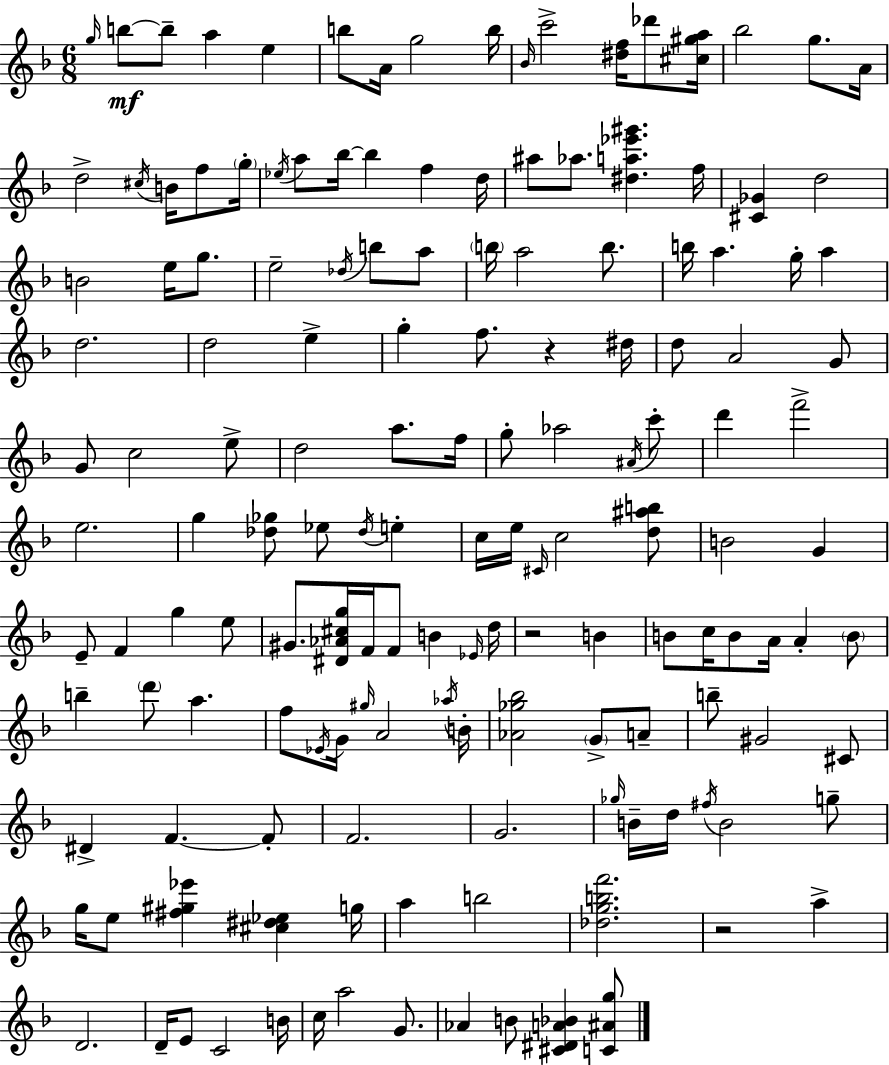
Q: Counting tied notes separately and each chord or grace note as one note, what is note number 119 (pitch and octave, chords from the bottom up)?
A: F4